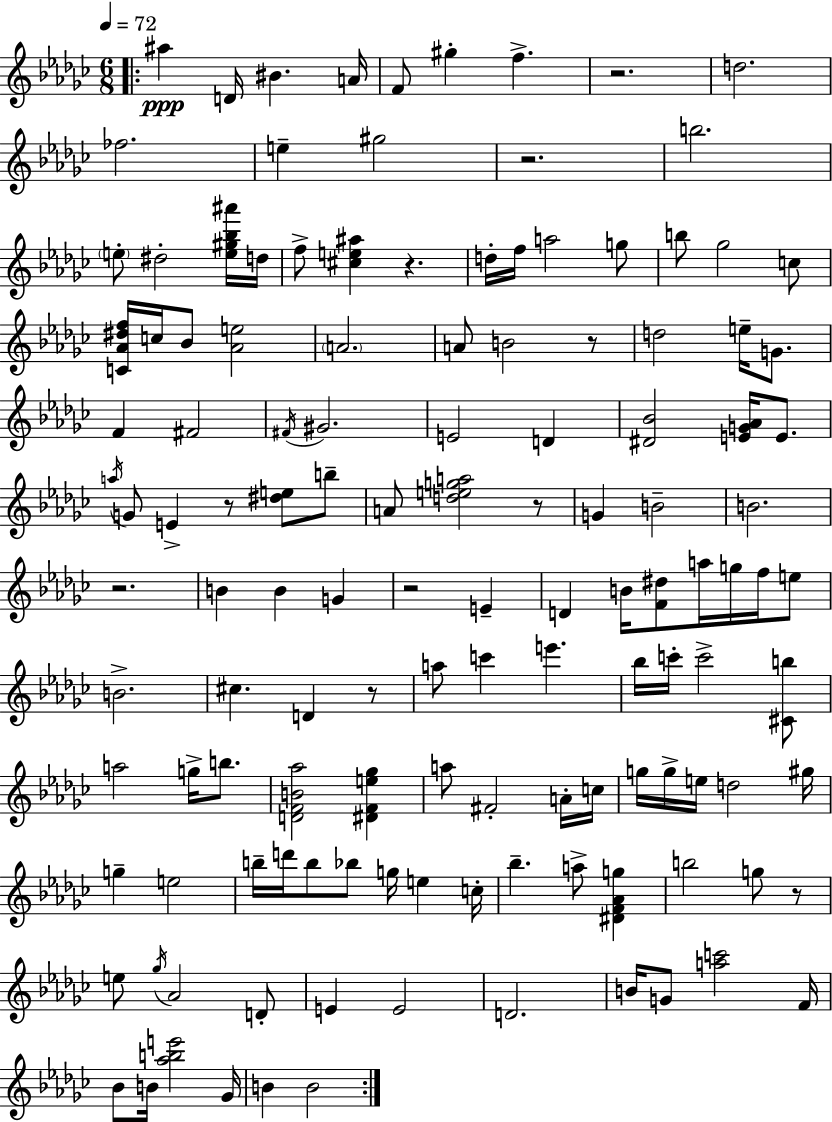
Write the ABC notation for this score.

X:1
T:
M:6/8
L:1/8
Q:1/4=72
K:Ebm
|: !ppp!^a2 =D/2 ^B3 =A/2 | F .^g2 !accent!f3 | z6 | =d6 |
_f6 | !tenuto!=e2 ^g4 | z6 | =b6 |
.=e .^d4 [=e^gb^a']/2 =d/2 | !accent!f [^c=e^a]2 z3 | .=d/2 f/2 =a4 =g | =b g4 =c |
[=CA^df]/2 =c/2 B [A=e]4 | =A6 | =A =B4 z | =d4 !tenuto!=e/2 =G3/2 |
F2 ^F4 | {/^F/2} ^G6 | =E4 =D2 | [^DB]4 [=E=GA]/2 =E3/2 |
{/=a/2} =G !accent!=E2 z [^d=e] !tenuto!=b | =A [=d=e=g=a]4 z | =G2 !tenuto!=B4 | =B6 |
z6 | =B2 =B2 =G2 | z4 !tenuto!=E2 | =D2 =B/2 [F^d] =a/2 =g/2 f/2 =e |
!accent!=B6 | ^c3 =D2 z | =a =c'2 =e'3 | b/2 .=c'/2 !accent!=c'4 [^C=b] |
=a4 !accent!=g/2 =b3/2 | [=DF=Ba]4 [^DF=eg]2 | =a .^F4 .=A/2 =c/2 | =g/2 !accent!=g/2 =e/2 =d4 ^g/2 |
!tenuto!=g2 =e4 | !tenuto!=b/2 =d'/2 =b _b =g/2 =e2 .=c/2 | !tenuto!b3 !accent!=a [^DF_A=g]2 | =b4 =g z |
=e {/g/2} A4 .=D | =E2 =E4 | =D6 | =B/2 =G [=a=c']4 F/2 |
B =B/2 [a=b=e']4 G/2 | =B2 =B4 :|